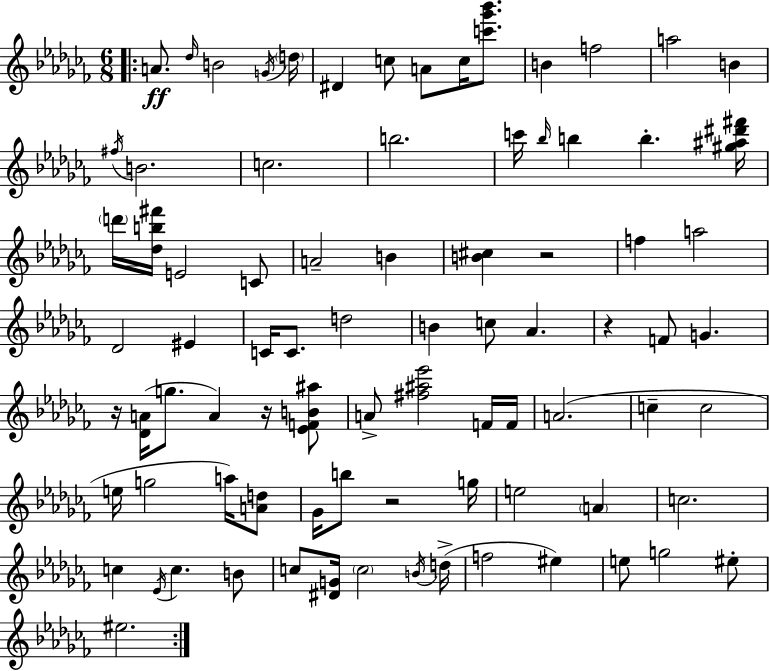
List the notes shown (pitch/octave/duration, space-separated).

A4/e. {Db5/s} B4/h {G4/s} D5/s D#4/q C5/e A4/e C5/s [C6,Gb6,Bb6]/e. B4/q F5/h A5/h B4/q {F#5/s} B4/h. C5/h. B5/h. C6/s {Bb5/s} B5/q B5/q. [G#5,A#5,D#6,F#6]/s D6/s [Db5,B5,F#6]/s E4/h C4/e A4/h B4/q [B4,C#5]/q R/h F5/q A5/h Db4/h E#4/q C4/s C4/e. D5/h B4/q C5/e Ab4/q. R/q F4/e G4/q. R/s [Db4,A4]/s G5/e. A4/q R/s [Eb4,F4,B4,A#5]/e A4/e [F#5,A#5,Eb6]/h F4/s F4/s A4/h. C5/q C5/h E5/s G5/h A5/s [A4,D5]/e Gb4/s B5/e R/h G5/s E5/h A4/q C5/h. C5/q {Eb4/s} C5/q. B4/e C5/e [D#4,G4]/s C5/h {B4/s} D5/s F5/h E#5/q E5/e G5/h E#5/e E#5/h.